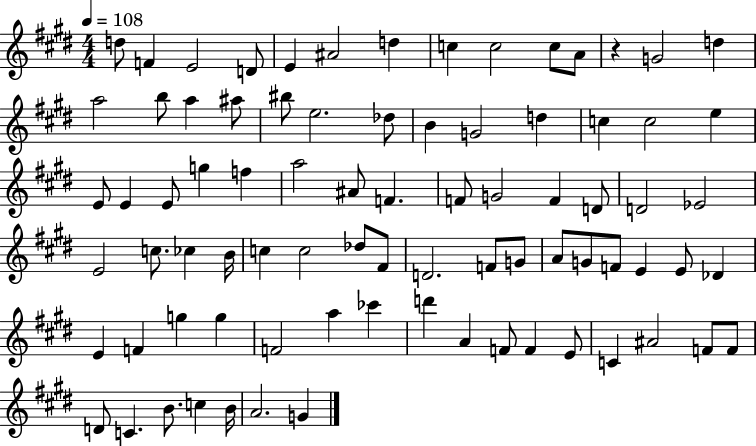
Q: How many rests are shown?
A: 1